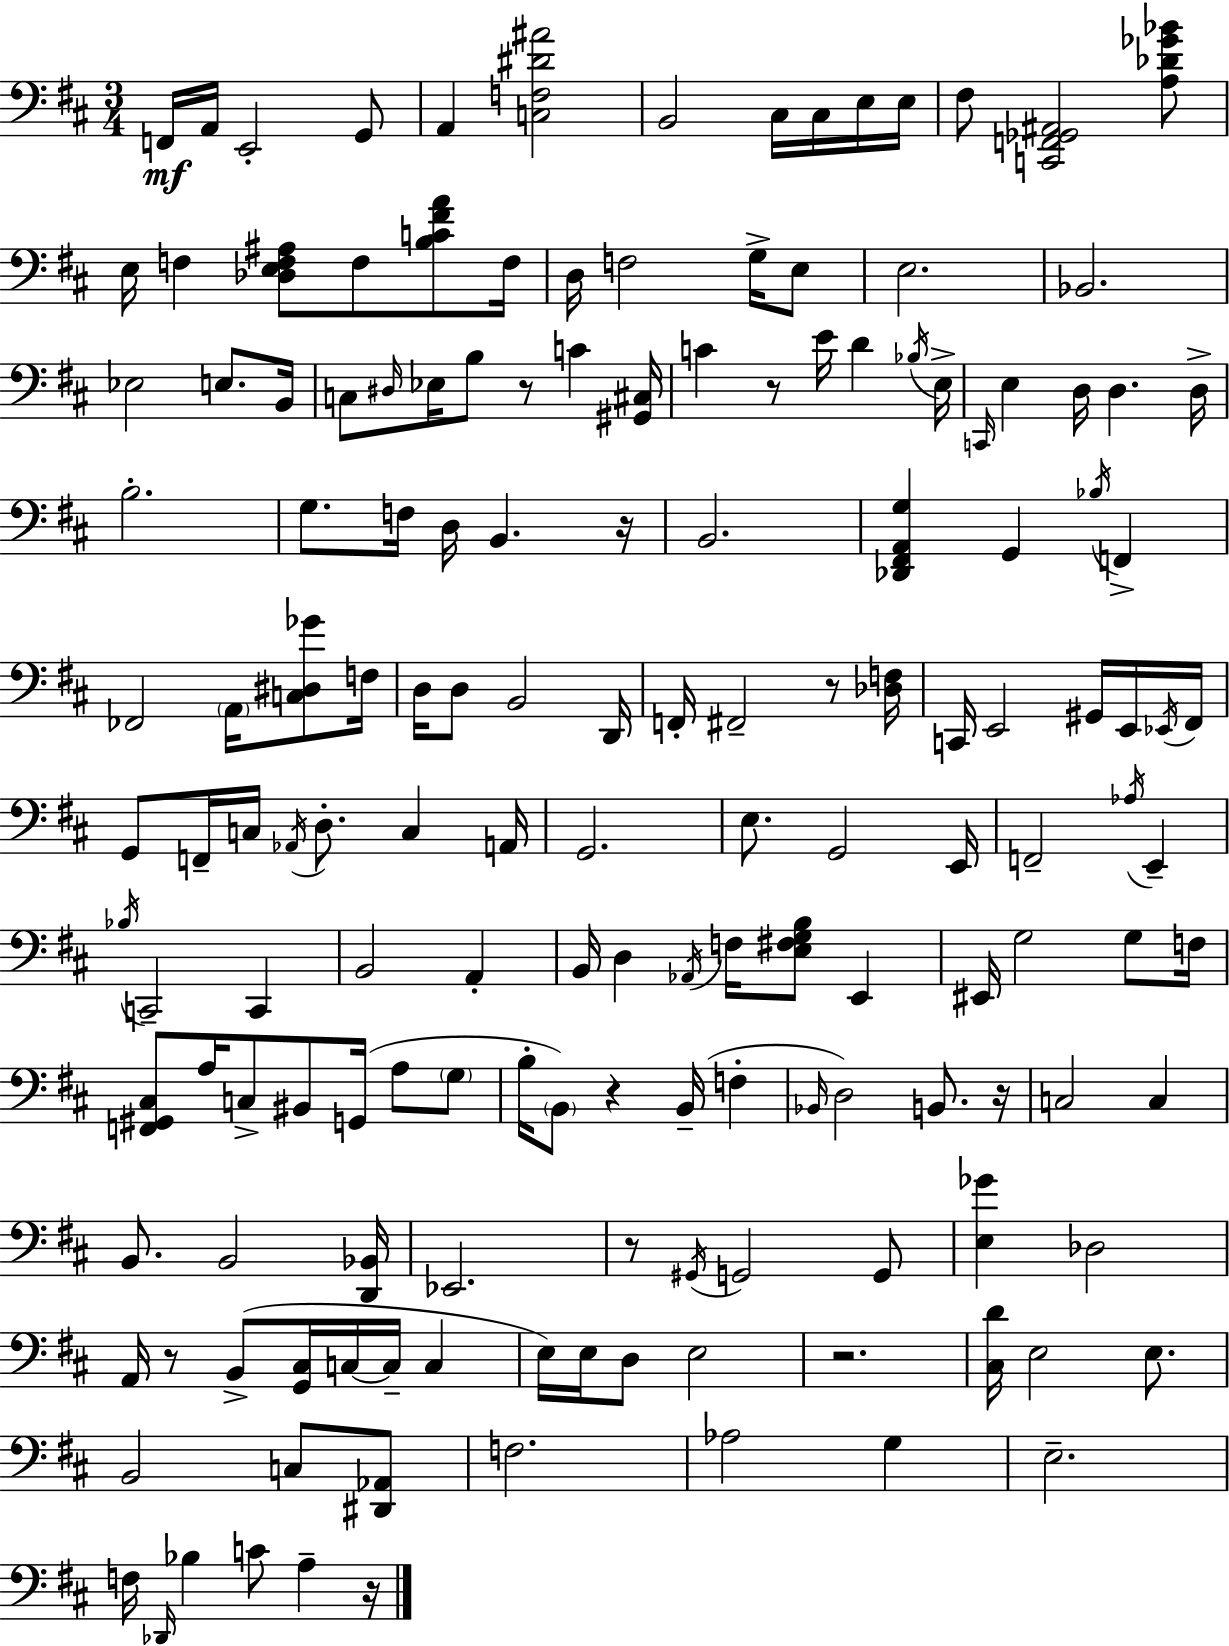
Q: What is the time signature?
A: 3/4